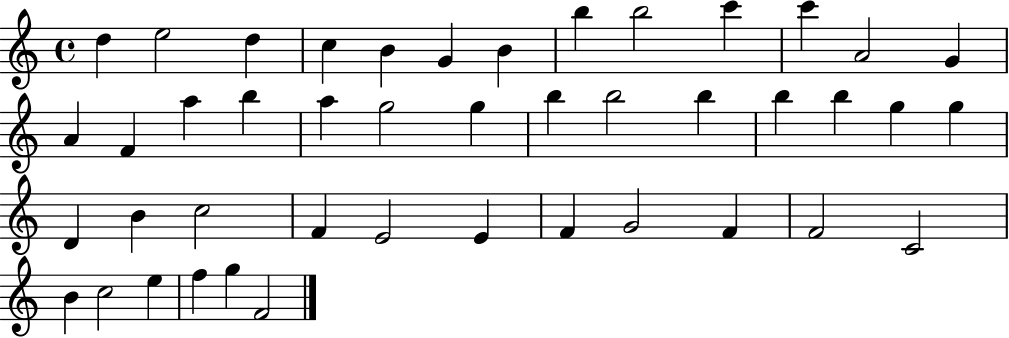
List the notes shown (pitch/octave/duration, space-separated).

D5/q E5/h D5/q C5/q B4/q G4/q B4/q B5/q B5/h C6/q C6/q A4/h G4/q A4/q F4/q A5/q B5/q A5/q G5/h G5/q B5/q B5/h B5/q B5/q B5/q G5/q G5/q D4/q B4/q C5/h F4/q E4/h E4/q F4/q G4/h F4/q F4/h C4/h B4/q C5/h E5/q F5/q G5/q F4/h